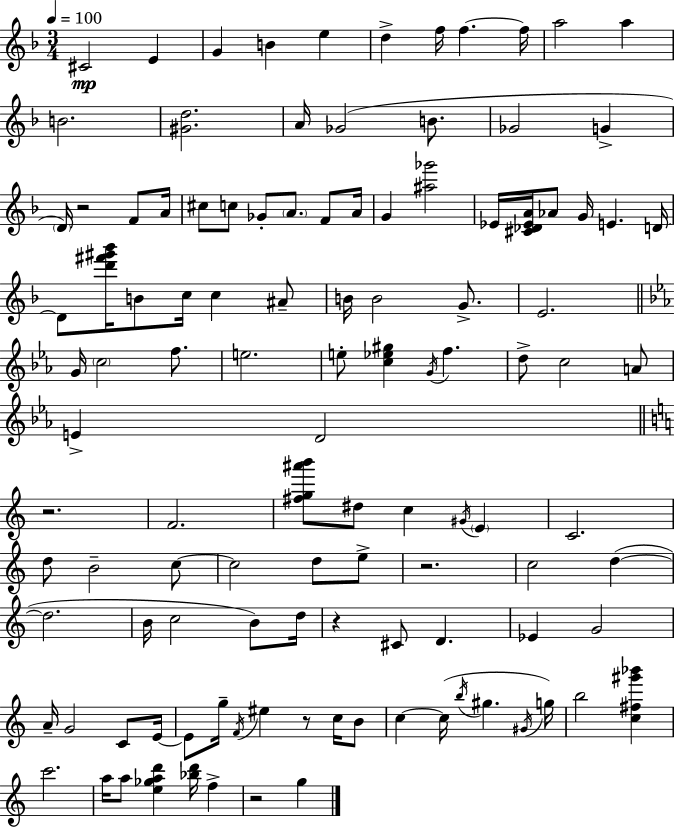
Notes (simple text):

C#4/h E4/q G4/q B4/q E5/q D5/q F5/s F5/q. F5/s A5/h A5/q B4/h. [G#4,D5]/h. A4/s Gb4/h B4/e. Gb4/h G4/q D4/s R/h F4/e A4/s C#5/e C5/e Gb4/e A4/e. F4/e A4/s G4/q [A#5,Gb6]/h Eb4/s [C#4,Db4,Eb4,A4]/s Ab4/e G4/s E4/q. D4/s D4/e [D6,F#6,G#6,Bb6]/s B4/e C5/s C5/q A#4/e B4/s B4/h G4/e. E4/h. G4/s C5/h F5/e. E5/h. E5/e [C5,Eb5,G#5]/q {G4/s} F5/q. D5/e C5/h A4/e E4/q D4/h R/h. F4/h. [F#5,G5,A#6,B6]/e D#5/e C5/q {G#4/s} E4/q C4/h. D5/e B4/h C5/e C5/h D5/e E5/e R/h. C5/h D5/q D5/h. B4/s C5/h B4/e D5/s R/q C#4/e D4/q. Eb4/q G4/h A4/s G4/h C4/e E4/s E4/e G5/s {F4/s} E#5/q R/e C5/s B4/e C5/q C5/s {B5/s} G#5/q. {G#4/s} G5/s B5/h [C5,F#5,G#6,Bb6]/q C6/h. A5/s A5/e [E5,Gb5,A5,D6]/q [Bb5,D6]/s F5/q R/h G5/q